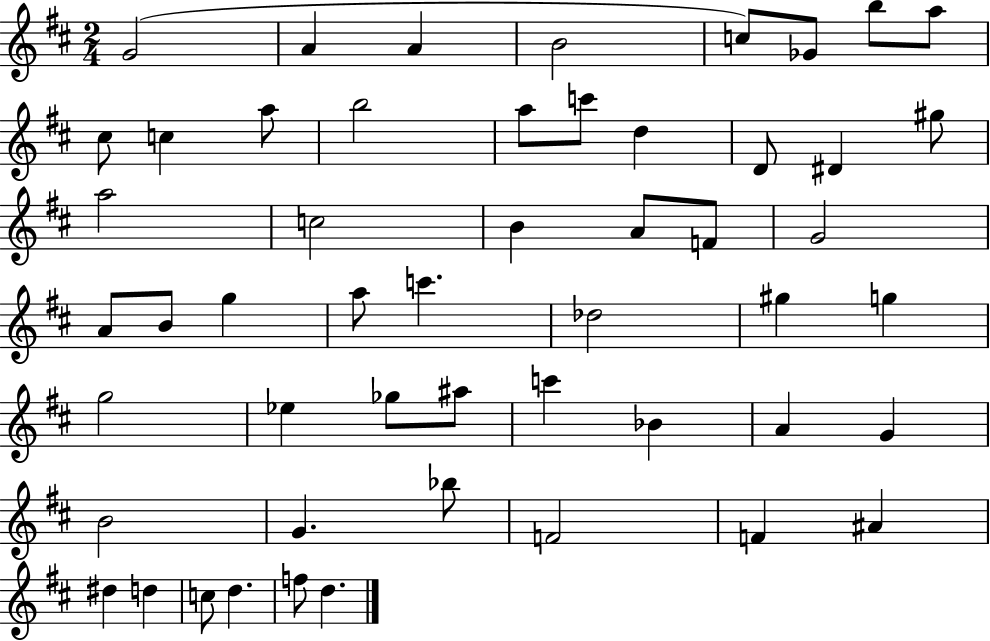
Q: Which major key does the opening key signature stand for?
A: D major